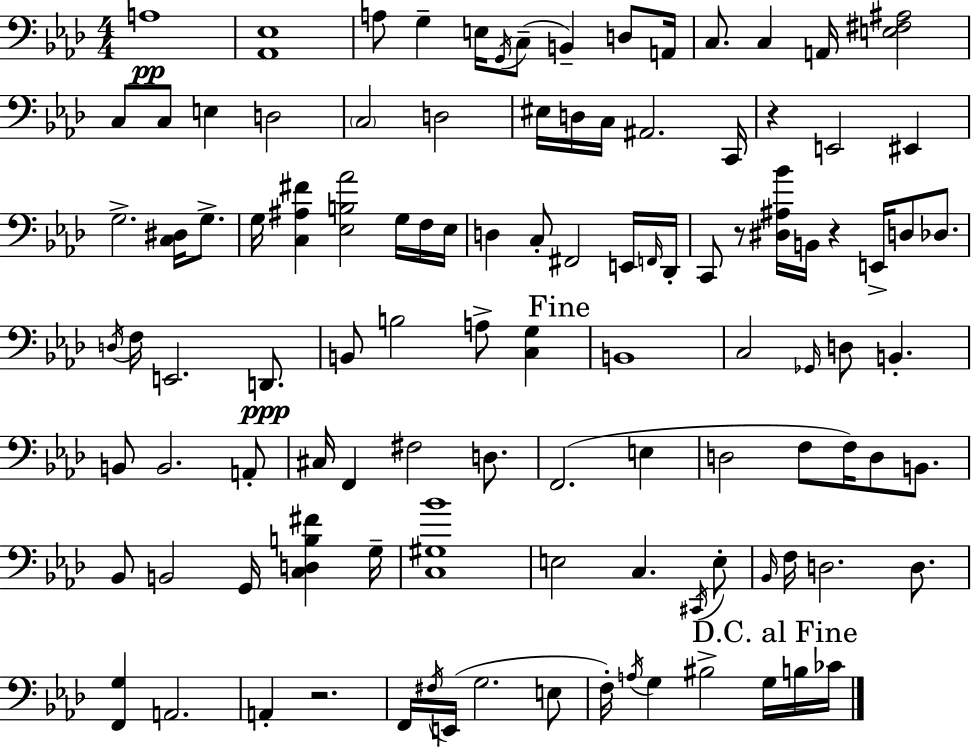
{
  \clef bass
  \numericTimeSignature
  \time 4/4
  \key aes \major
  a1\pp | <aes, ees>1 | a8 g4-- e16 \acciaccatura { g,16 }( c8-- b,4--) d8 a,16 | c8. c4 a,16 <e fis ais>2 | \break c8 c8 e4 d2 | \parenthesize c2 d2 | eis16 d16 c16 ais,2. c,16 | r4 e,2 eis,4 | \break g2.-> <c dis>16 g8.-> | g16 <c ais fis'>4 <ees b aes'>2 g16 f16 ees16 | d4 c8-. fis,2 e,16 \grace { f,16 } des,16-. | c,8 r8 <dis ais bes'>16 b,16 r4 e,16-> d8 des8. | \break \acciaccatura { d16 } f16 e,2. d,8.\ppp | b,8 b2 a8-> <c g>4 | \once \override Score.RehearsalMark.break-visibility = #begin-of-line-invisible \once \override Score.RehearsalMark.self-alignment-X = #RIGHT \mark "Fine" b,1 | c2 \grace { ges,16 } d8 b,4.-. | \break b,8 b,2. a,8-. | cis16 f,4 fis2 d8. | f,2.( e4 | d2 f8 f16) d8 b,8. | \break bes,8 b,2 g,16 <c d b fis'>4 g16-- | <c gis bes'>1 | e2 c4. \acciaccatura { cis,16 } e8-. | \grace { bes,16 } f16 d2. d8. | \break <f, g>4 a,2. | a,4-. r2. | f,16 \acciaccatura { fis16 }( e,16 g2. e8 | f16-.) \acciaccatura { a16 } g4 bis2-> g16 b16 ces'16 | \break \once \override Score.RehearsalMark.break-visibility = #begin-of-line-invisible \once \override Score.RehearsalMark.self-alignment-X = #RIGHT \mark "D.C. al Fine" \bar "|."
}